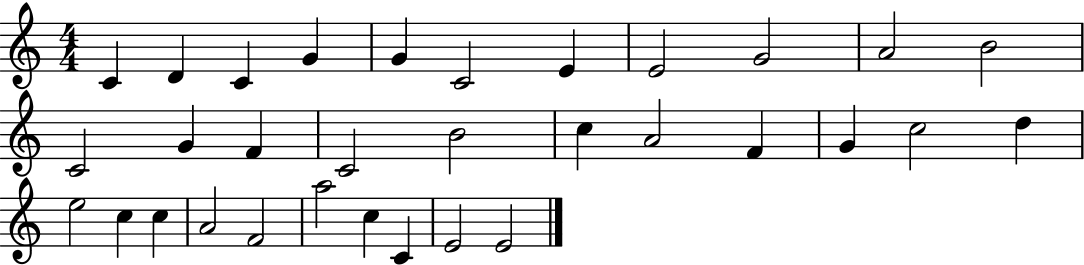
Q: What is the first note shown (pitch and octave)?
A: C4